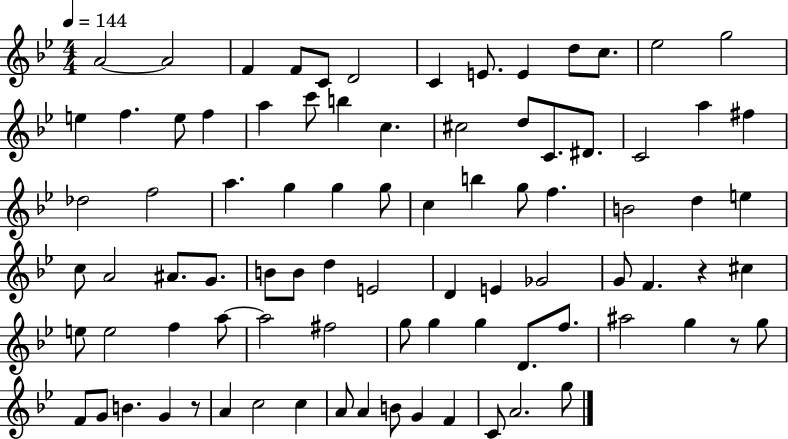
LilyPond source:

{
  \clef treble
  \numericTimeSignature
  \time 4/4
  \key bes \major
  \tempo 4 = 144
  a'2~ a'2 | f'4 f'8 c'8 d'2 | c'4 e'8. e'4 d''8 c''8. | ees''2 g''2 | \break e''4 f''4. e''8 f''4 | a''4 c'''8 b''4 c''4. | cis''2 d''8 c'8. dis'8. | c'2 a''4 fis''4 | \break des''2 f''2 | a''4. g''4 g''4 g''8 | c''4 b''4 g''8 f''4. | b'2 d''4 e''4 | \break c''8 a'2 ais'8. g'8. | b'8 b'8 d''4 e'2 | d'4 e'4 ges'2 | g'8 f'4. r4 cis''4 | \break e''8 e''2 f''4 a''8~ | a''2 fis''2 | g''8 g''4 g''4 d'8. f''8. | ais''2 g''4 r8 g''8 | \break f'8 g'8 b'4. g'4 r8 | a'4 c''2 c''4 | a'8 a'4 b'8 g'4 f'4 | c'8 a'2. g''8 | \break \bar "|."
}